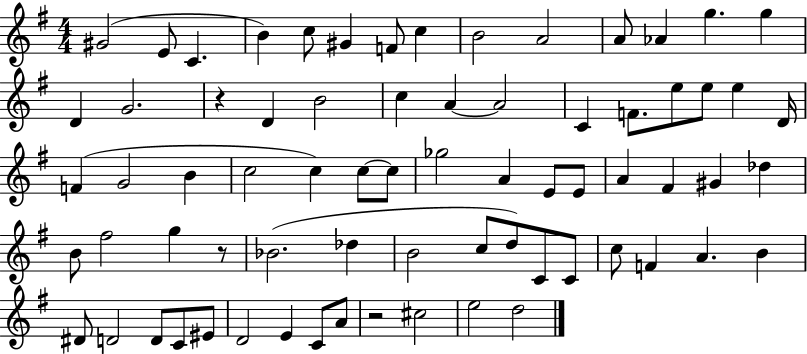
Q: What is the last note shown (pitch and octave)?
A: D5